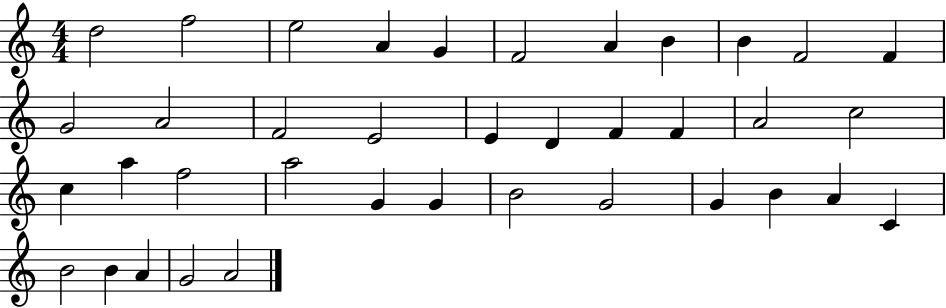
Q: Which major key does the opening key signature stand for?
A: C major